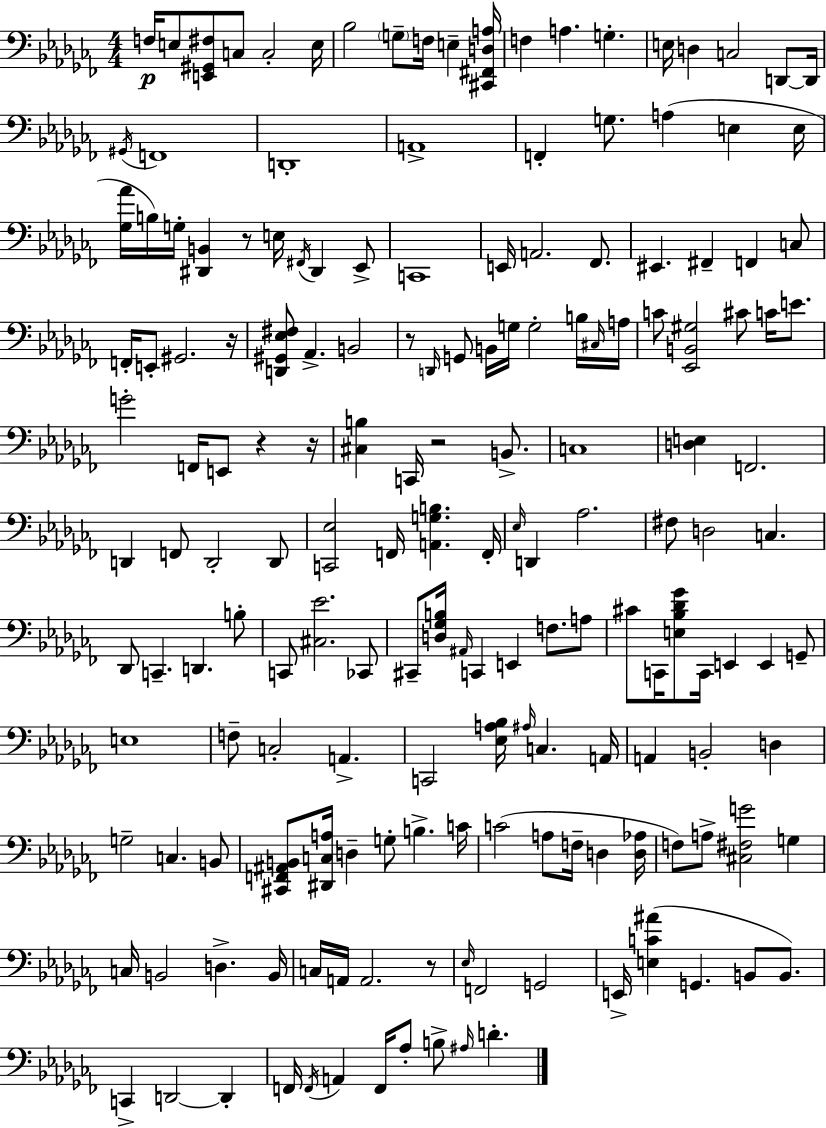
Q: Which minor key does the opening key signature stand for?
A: Ab minor